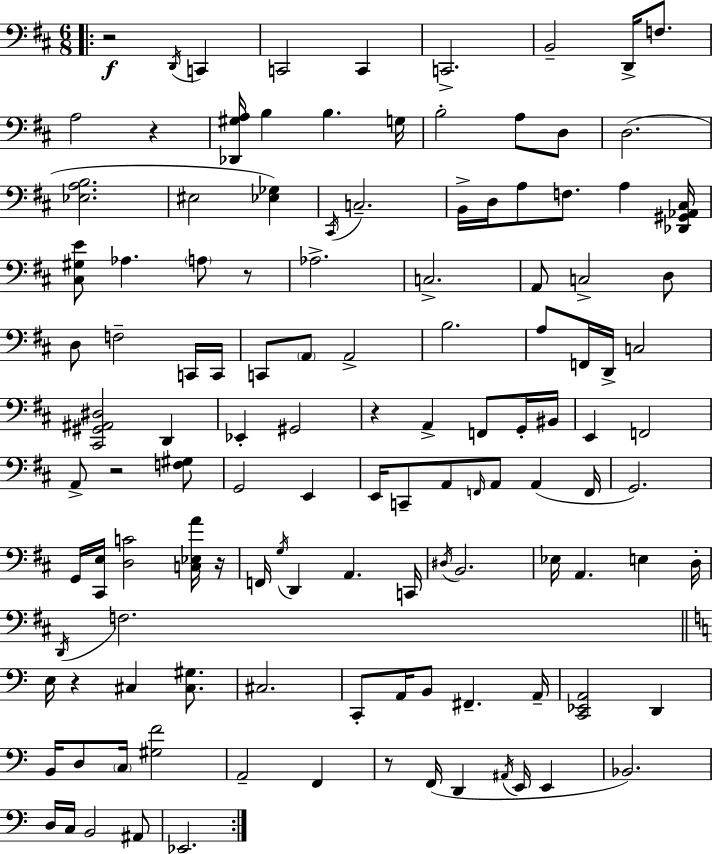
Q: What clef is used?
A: bass